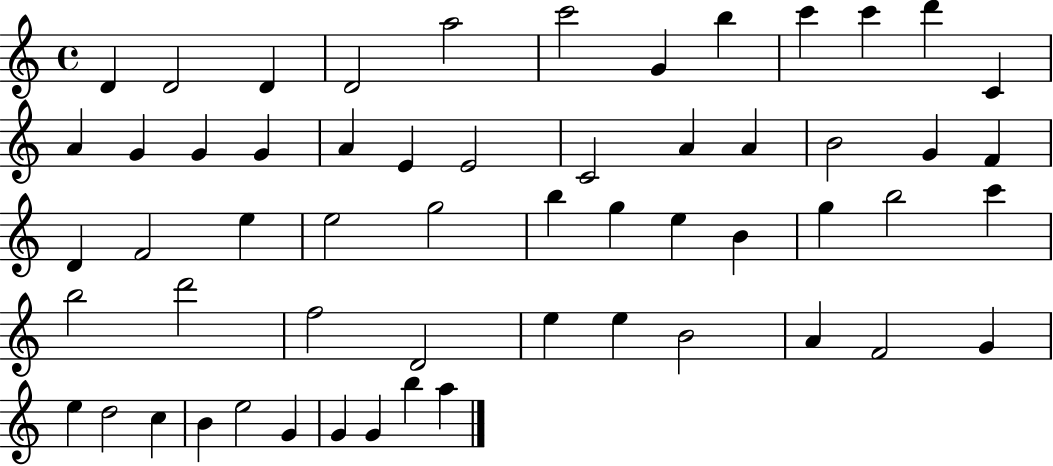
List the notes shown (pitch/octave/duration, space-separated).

D4/q D4/h D4/q D4/h A5/h C6/h G4/q B5/q C6/q C6/q D6/q C4/q A4/q G4/q G4/q G4/q A4/q E4/q E4/h C4/h A4/q A4/q B4/h G4/q F4/q D4/q F4/h E5/q E5/h G5/h B5/q G5/q E5/q B4/q G5/q B5/h C6/q B5/h D6/h F5/h D4/h E5/q E5/q B4/h A4/q F4/h G4/q E5/q D5/h C5/q B4/q E5/h G4/q G4/q G4/q B5/q A5/q